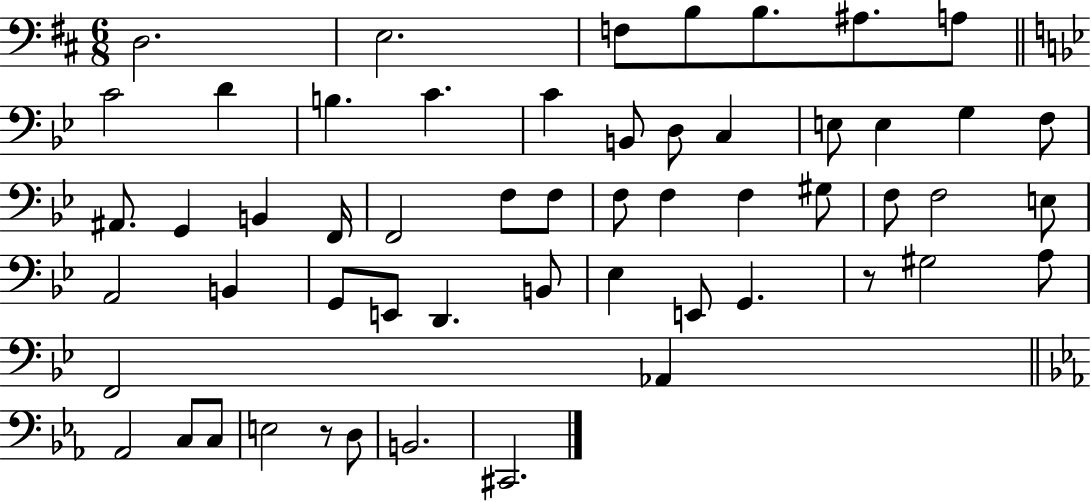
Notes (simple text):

D3/h. E3/h. F3/e B3/e B3/e. A#3/e. A3/e C4/h D4/q B3/q. C4/q. C4/q B2/e D3/e C3/q E3/e E3/q G3/q F3/e A#2/e. G2/q B2/q F2/s F2/h F3/e F3/e F3/e F3/q F3/q G#3/e F3/e F3/h E3/e A2/h B2/q G2/e E2/e D2/q. B2/e Eb3/q E2/e G2/q. R/e G#3/h A3/e F2/h Ab2/q Ab2/h C3/e C3/e E3/h R/e D3/e B2/h. C#2/h.